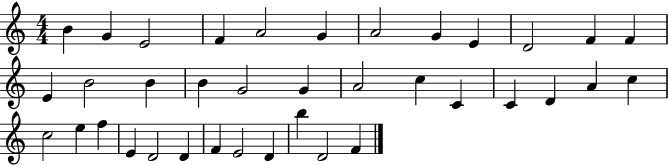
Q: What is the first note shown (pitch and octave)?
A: B4